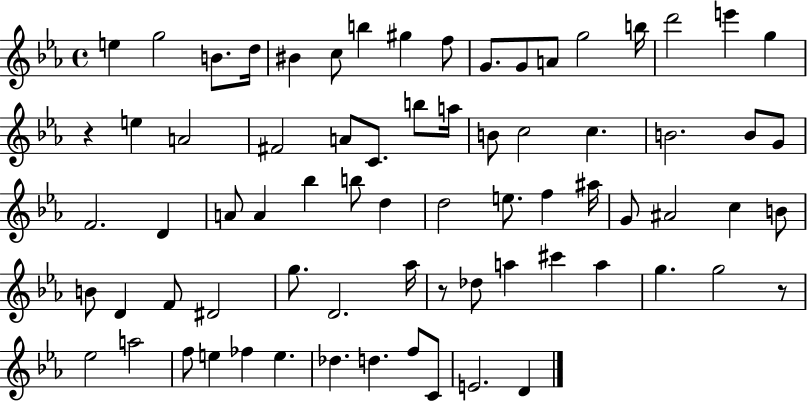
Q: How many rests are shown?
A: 3